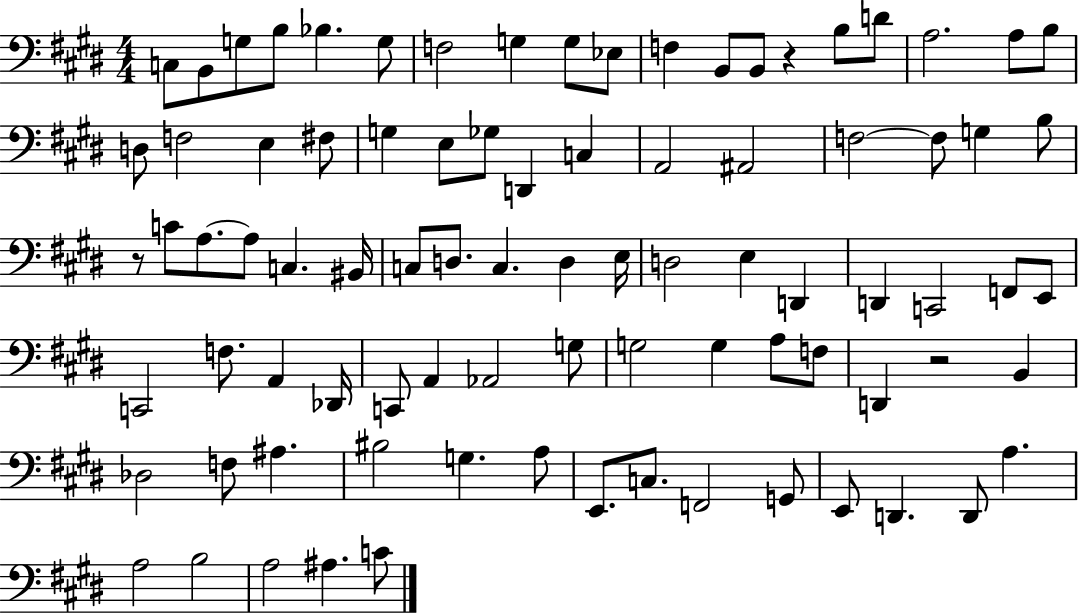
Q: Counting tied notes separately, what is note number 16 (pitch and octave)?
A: A3